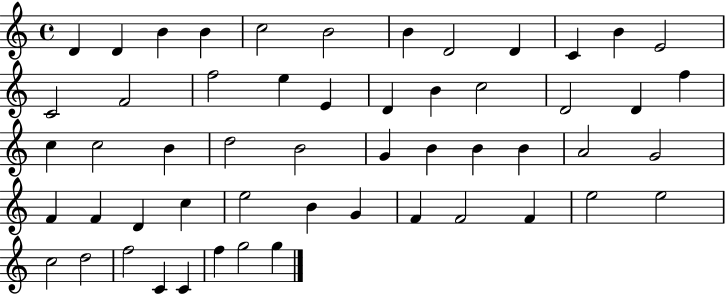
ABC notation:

X:1
T:
M:C
L:1/8
K:C
D2 D2 B2 B2 | c4 B4 | B2 D4 D2 | C2 B2 E4 |
C4 F4 | f4 e2 E2 | D2 B2 c4 | D4 D2 f2 |
c2 c4 B2 | d4 B4 | G2 B2 B2 B2 | A4 G4 |
F2 F2 D2 c2 | e4 B2 G2 | F2 F4 F2 | e4 e4 |
c4 d4 | f4 C2 C2 | f2 g4 g2 |]